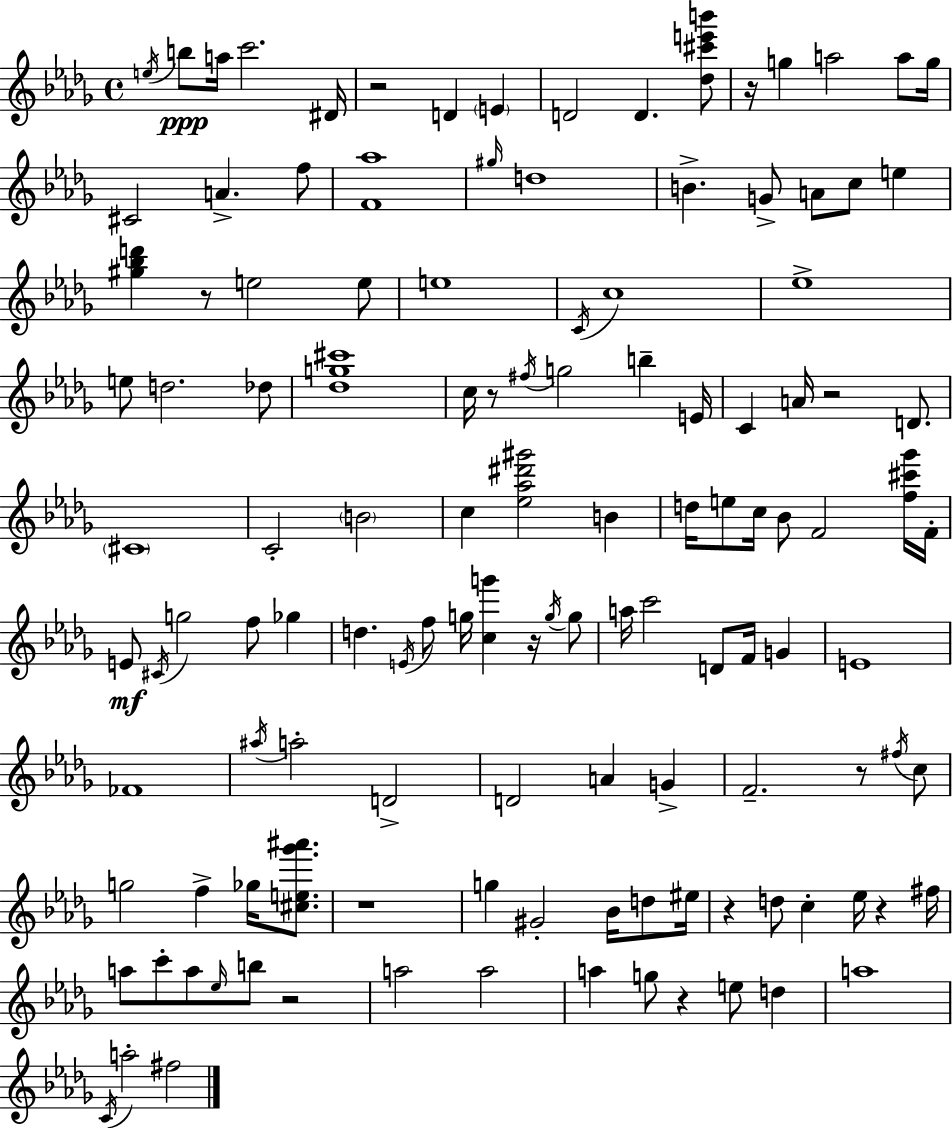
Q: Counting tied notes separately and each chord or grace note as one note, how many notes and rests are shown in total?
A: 125